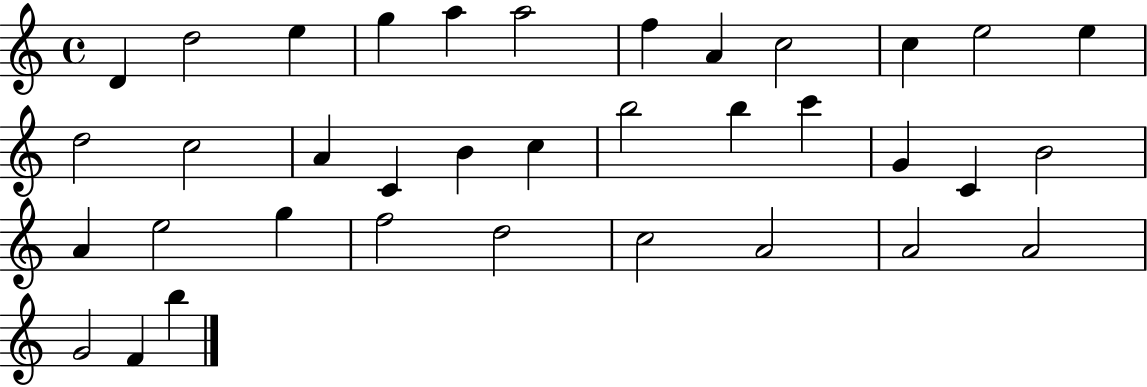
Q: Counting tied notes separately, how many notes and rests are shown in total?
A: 36